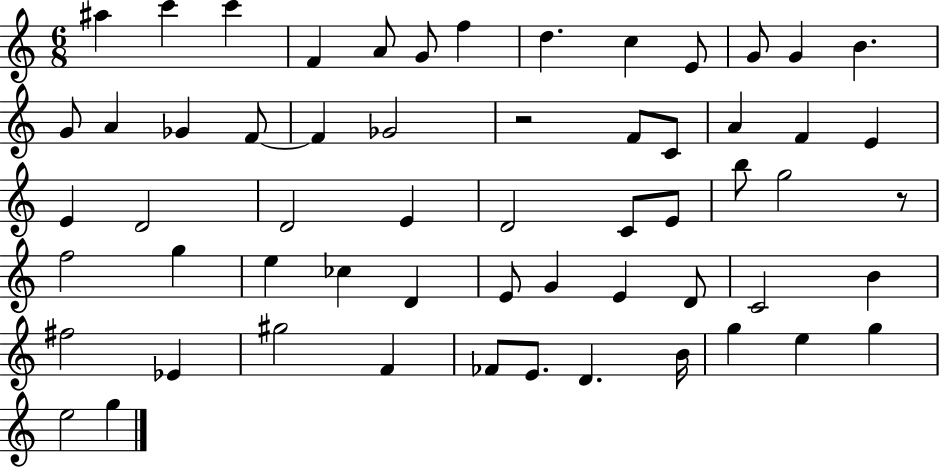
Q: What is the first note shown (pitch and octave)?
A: A#5